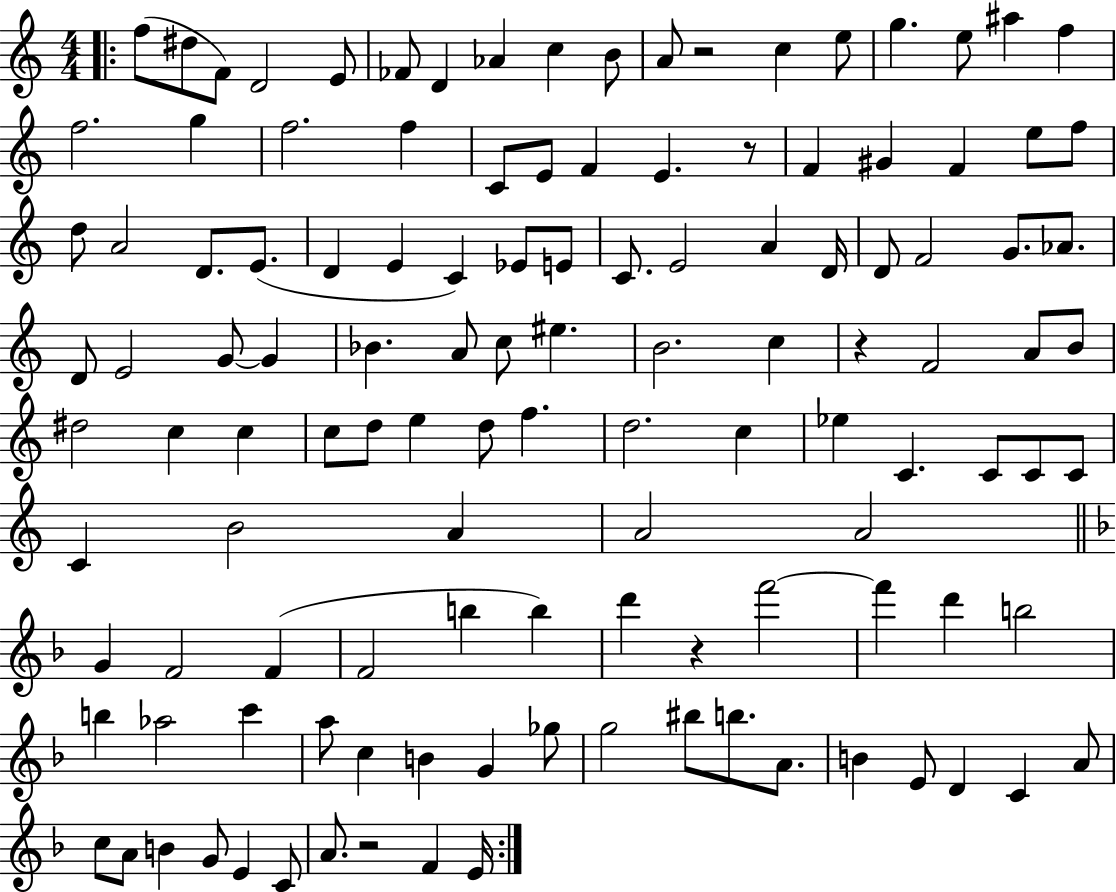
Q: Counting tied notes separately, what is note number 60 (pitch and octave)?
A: B4